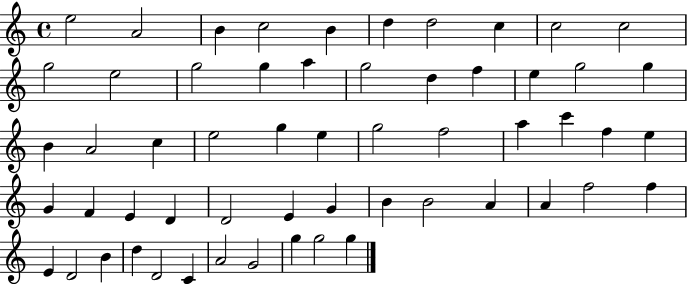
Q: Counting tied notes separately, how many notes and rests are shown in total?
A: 57